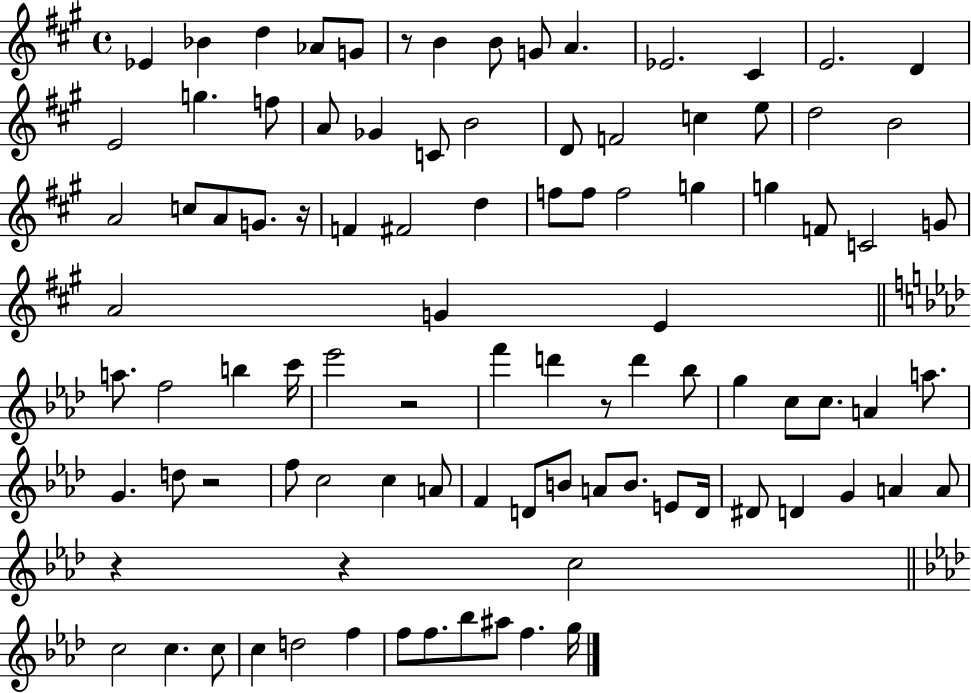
X:1
T:
M:C
L:1/8
K:A
_E2 _B2 d2 _A =G | z B2 B =G A3 | _E6 C2 | E6 D2 |
E4 =g3 =f | A _G2 =C B4 | D =F4 =c2 e | d4 B4 |
A4 =c A =G3/2 z/2 | =F2 ^F4 d2 | =f =f =f4 =g2 | =g2 =F =C4 =G |
A4 =G2 E2 ||
K:Ab
=a3/2 f4 =b2 c'/2 | e'4 z4 | f'2 =d'2 z =d'2 b | g2 c c3/2 =A2 =a3/2 |
G3 =d z4 | f c4 c2 =A | F2 =D =B =A =B3/2 =E =D/2 | ^D =D2 G2 =A2 =A |
z2 z2 c4 ||
K:Ab
c4 c3 c | c2 =d4 f2 | f f3/2 b ^a f3 g/2 |]